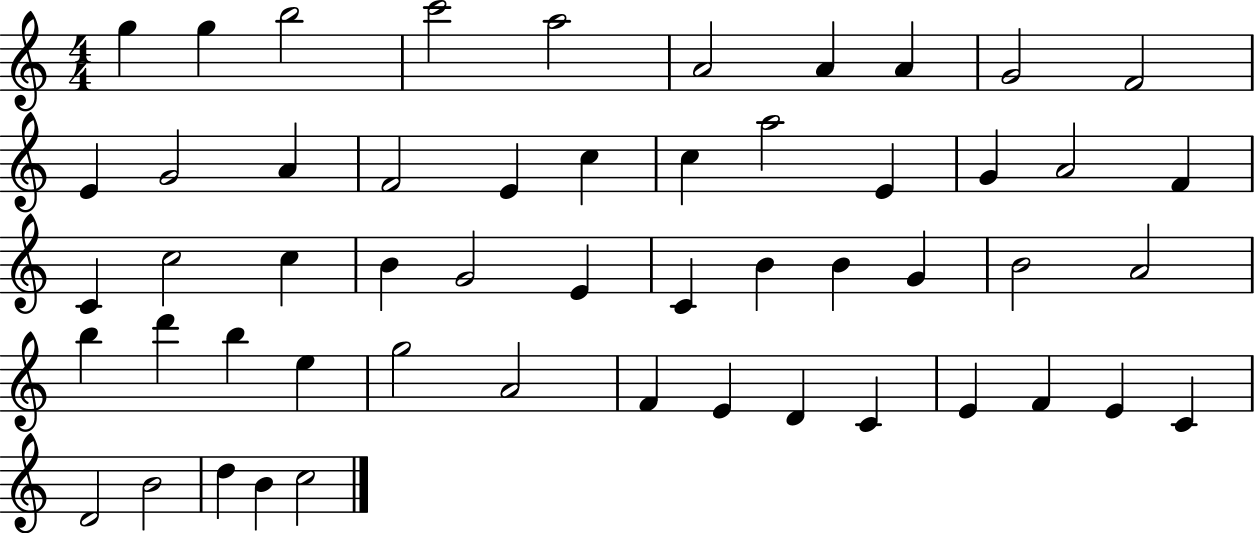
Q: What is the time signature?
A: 4/4